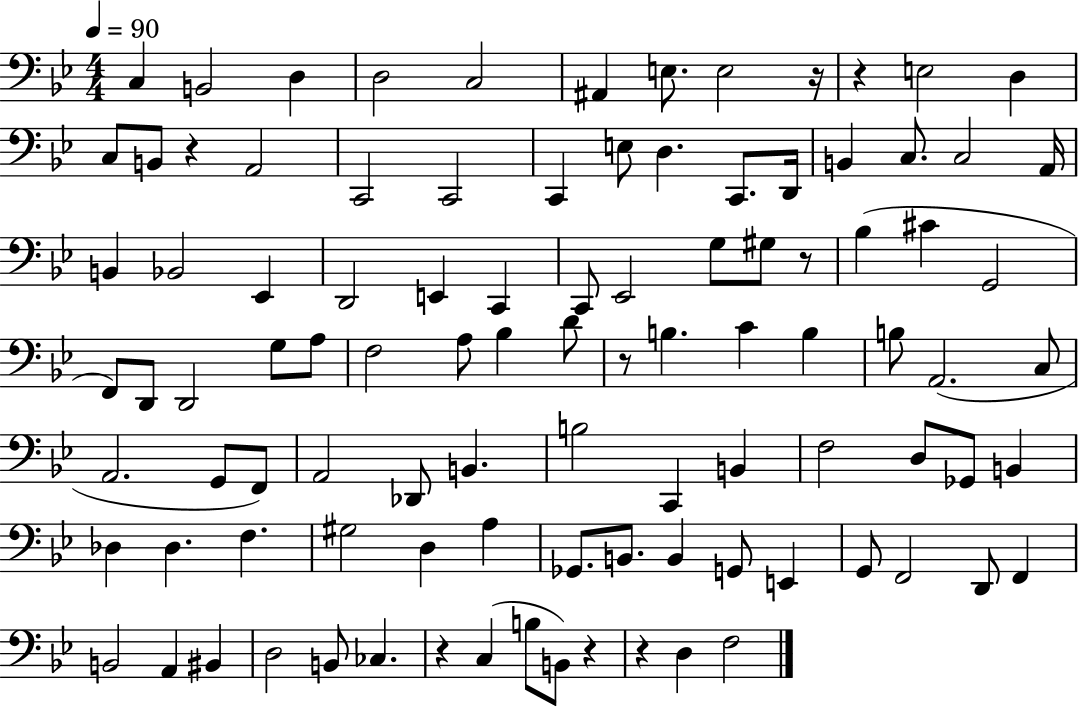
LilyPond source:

{
  \clef bass
  \numericTimeSignature
  \time 4/4
  \key bes \major
  \tempo 4 = 90
  c4 b,2 d4 | d2 c2 | ais,4 e8. e2 r16 | r4 e2 d4 | \break c8 b,8 r4 a,2 | c,2 c,2 | c,4 e8 d4. c,8. d,16 | b,4 c8. c2 a,16 | \break b,4 bes,2 ees,4 | d,2 e,4 c,4 | c,8 ees,2 g8 gis8 r8 | bes4( cis'4 g,2 | \break f,8) d,8 d,2 g8 a8 | f2 a8 bes4 d'8 | r8 b4. c'4 b4 | b8 a,2.( c8 | \break a,2. g,8 f,8) | a,2 des,8 b,4. | b2 c,4 b,4 | f2 d8 ges,8 b,4 | \break des4 des4. f4. | gis2 d4 a4 | ges,8. b,8. b,4 g,8 e,4 | g,8 f,2 d,8 f,4 | \break b,2 a,4 bis,4 | d2 b,8 ces4. | r4 c4( b8 b,8) r4 | r4 d4 f2 | \break \bar "|."
}